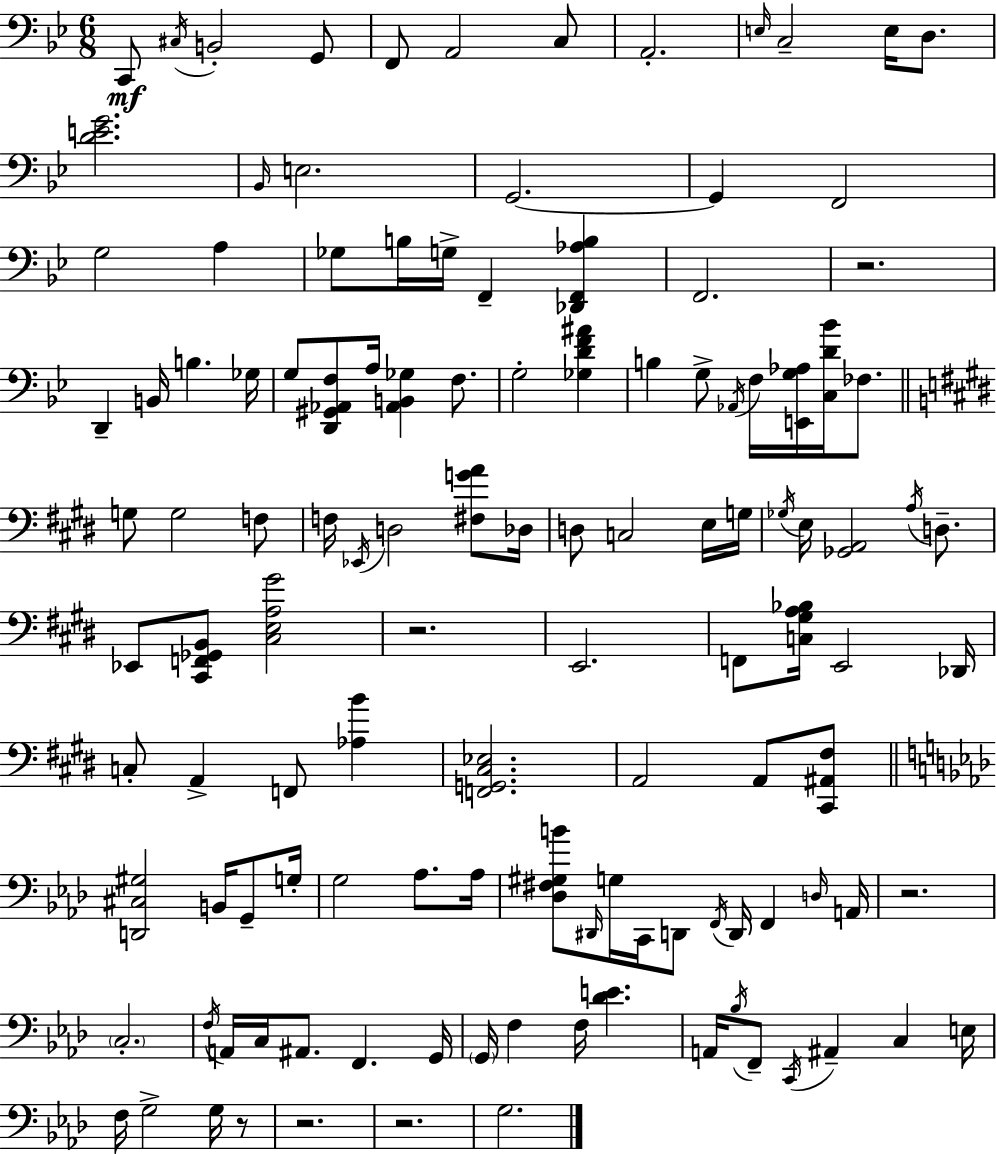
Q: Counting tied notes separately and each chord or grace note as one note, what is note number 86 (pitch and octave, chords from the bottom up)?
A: D#2